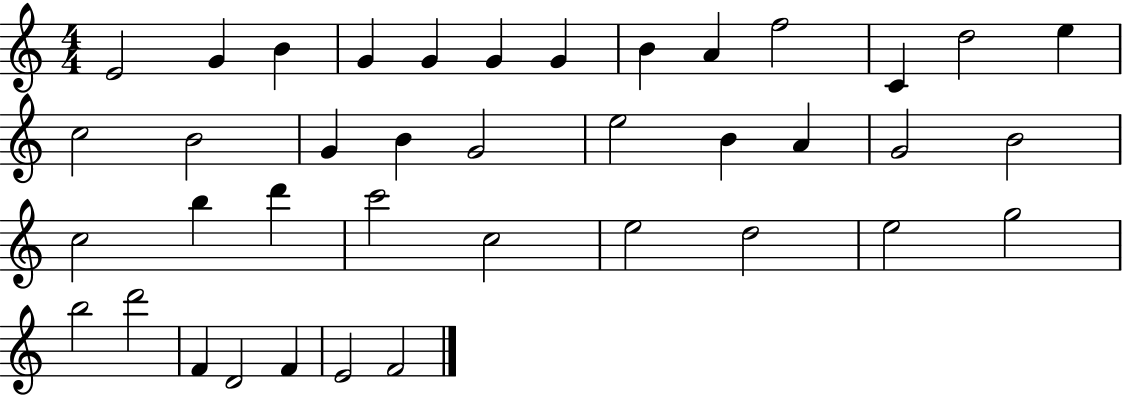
X:1
T:
M:4/4
L:1/8
K:C
E4 G2 B2 | G2 G2 G2 G2 | B2 A2 f4 | C2 d4 e2 |
c4 B4 | G2 B2 G4 | e4 B2 A2 | G4 B4 |
c4 b2 d'2 | c'4 c4 | e4 d4 | e4 g4 |
b4 d'4 | F2 D4 F2 | E4 F4 |]